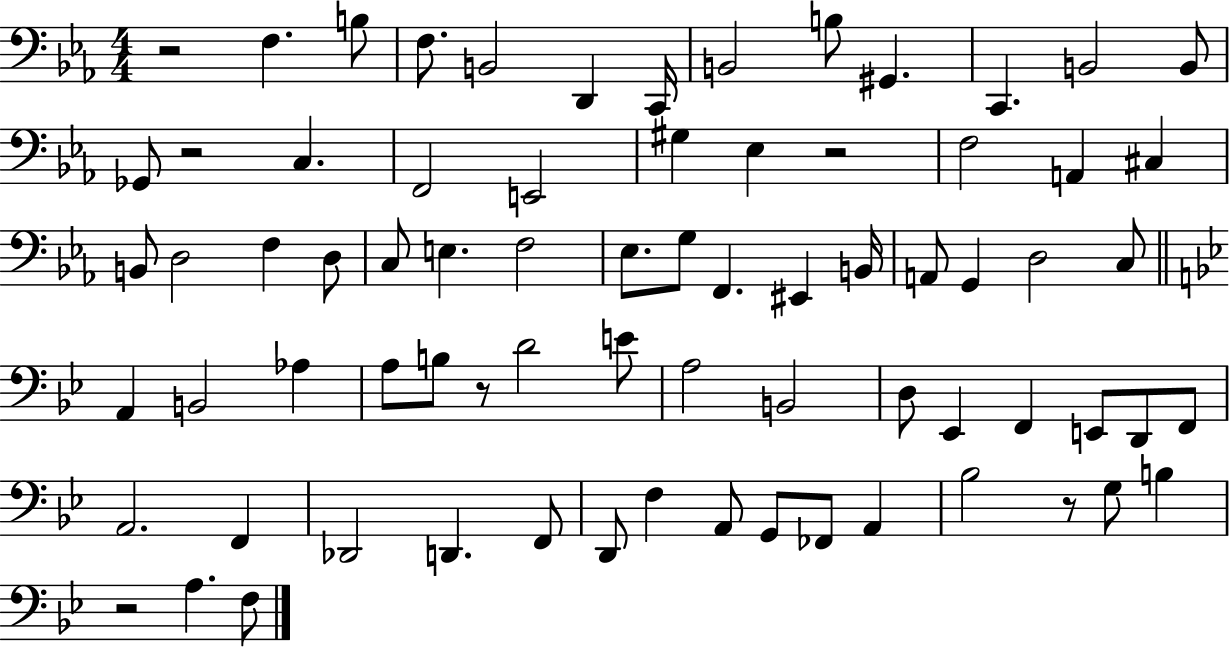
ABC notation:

X:1
T:
M:4/4
L:1/8
K:Eb clef=bass
z4 F,3 =B, | F,3/2 =B,,4 D,,2 C,,/2 | =B,,4 =B, ^G,,3 | C,,3 =B,,4 =B,, |
_G,, z4 C,3 | F,,4 =E,,4 | ^G,2 E,2 z4 | F,4 =A,,2 ^C,2 |
=B,, D,4 F,2 D, | C, =E,3 F,4 | E,3/2 G, F,,3 ^E,,2 =B,,/2 | =A,, G,,2 D,4 C, ||
K:Bb clef=bass
A,,2 =B,,4 _A,2 | A, =B, z D4 =E | A,4 =B,,4 | D, E,,2 F,,2 =E,, D,, F,, |
A,,6 F,,2 | _D,,4 =D,,3 F,, | D,, F,2 A,, G,, _F,, A,,2 | B,4 z G, =B,2 |
z4 A,3 F, |]